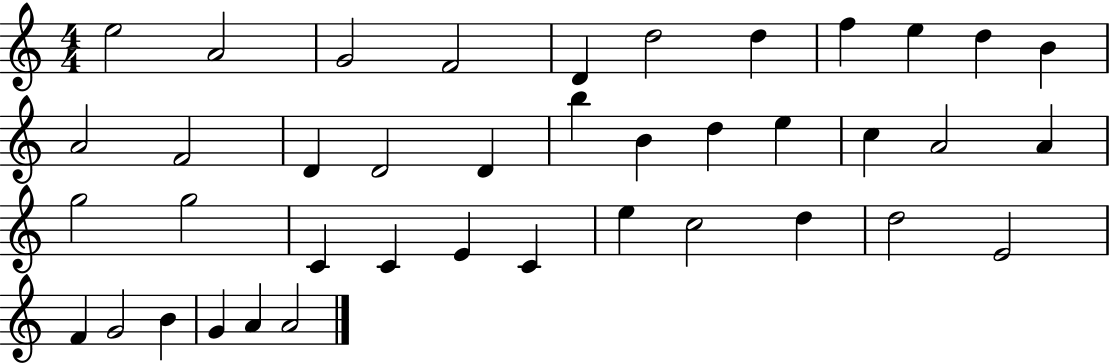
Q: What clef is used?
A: treble